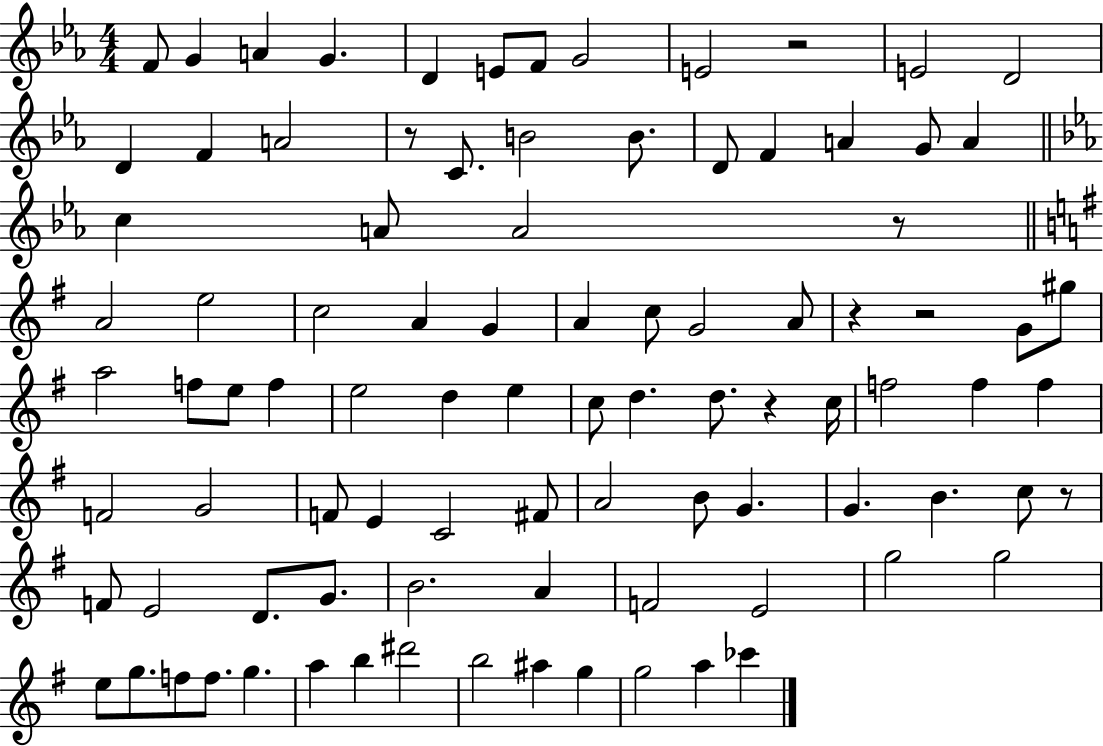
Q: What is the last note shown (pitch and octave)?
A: Cb6